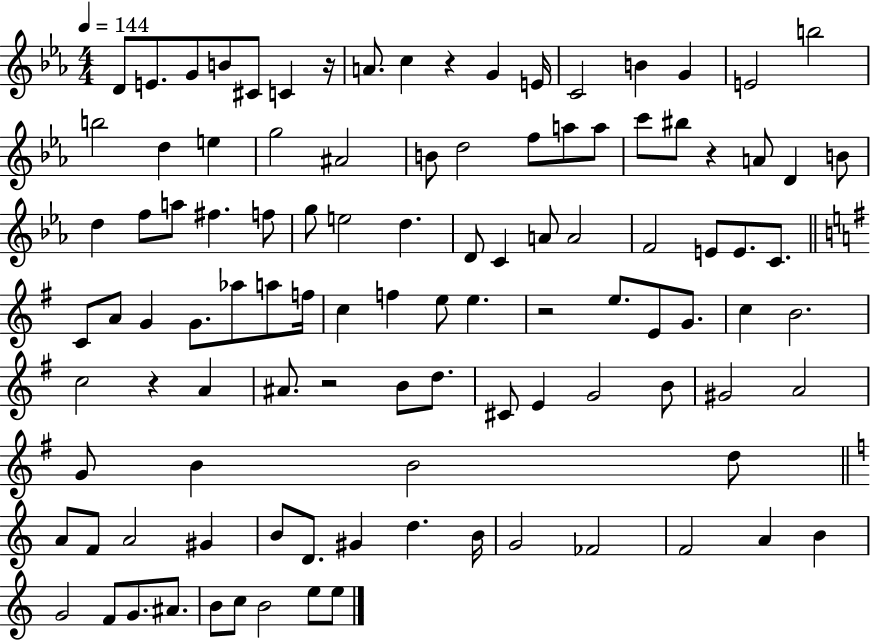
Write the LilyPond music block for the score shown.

{
  \clef treble
  \numericTimeSignature
  \time 4/4
  \key ees \major
  \tempo 4 = 144
  d'8 e'8. g'8 b'8 cis'8 c'4 r16 | a'8. c''4 r4 g'4 e'16 | c'2 b'4 g'4 | e'2 b''2 | \break b''2 d''4 e''4 | g''2 ais'2 | b'8 d''2 f''8 a''8 a''8 | c'''8 bis''8 r4 a'8 d'4 b'8 | \break d''4 f''8 a''8 fis''4. f''8 | g''8 e''2 d''4. | d'8 c'4 a'8 a'2 | f'2 e'8 e'8. c'8. | \break \bar "||" \break \key e \minor c'8 a'8 g'4 g'8. aes''8 a''8 f''16 | c''4 f''4 e''8 e''4. | r2 e''8. e'8 g'8. | c''4 b'2. | \break c''2 r4 a'4 | ais'8. r2 b'8 d''8. | cis'8 e'4 g'2 b'8 | gis'2 a'2 | \break g'8 b'4 b'2 d''8 | \bar "||" \break \key c \major a'8 f'8 a'2 gis'4 | b'8 d'8. gis'4 d''4. b'16 | g'2 fes'2 | f'2 a'4 b'4 | \break g'2 f'8 g'8. ais'8. | b'8 c''8 b'2 e''8 e''8 | \bar "|."
}